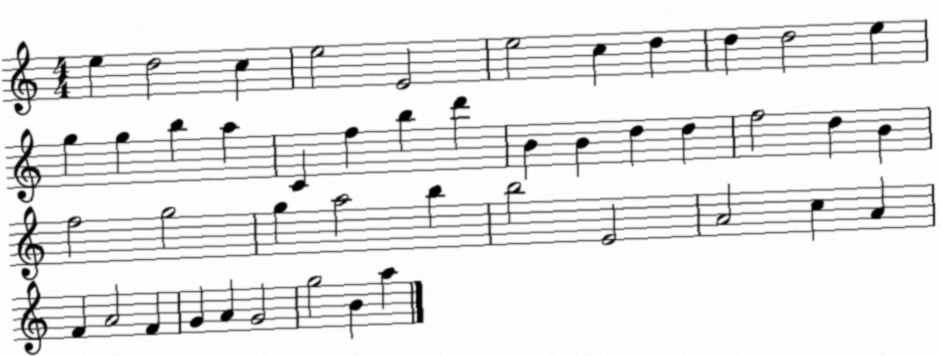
X:1
T:
M:4/4
L:1/8
K:C
e2 d4 c2 | e4 E4 | e4 c2 d2 | d2 d4 e2 |
g2 g2 b2 a2 | C2 f2 b2 d'2 | B2 B2 d2 d2 | f4 d2 B2 |
f4 g4 | g2 a4 b2 | b4 E4 | A4 c2 A2 |
F2 A4 F2 | G2 A2 G4 | g4 B2 a2 |]